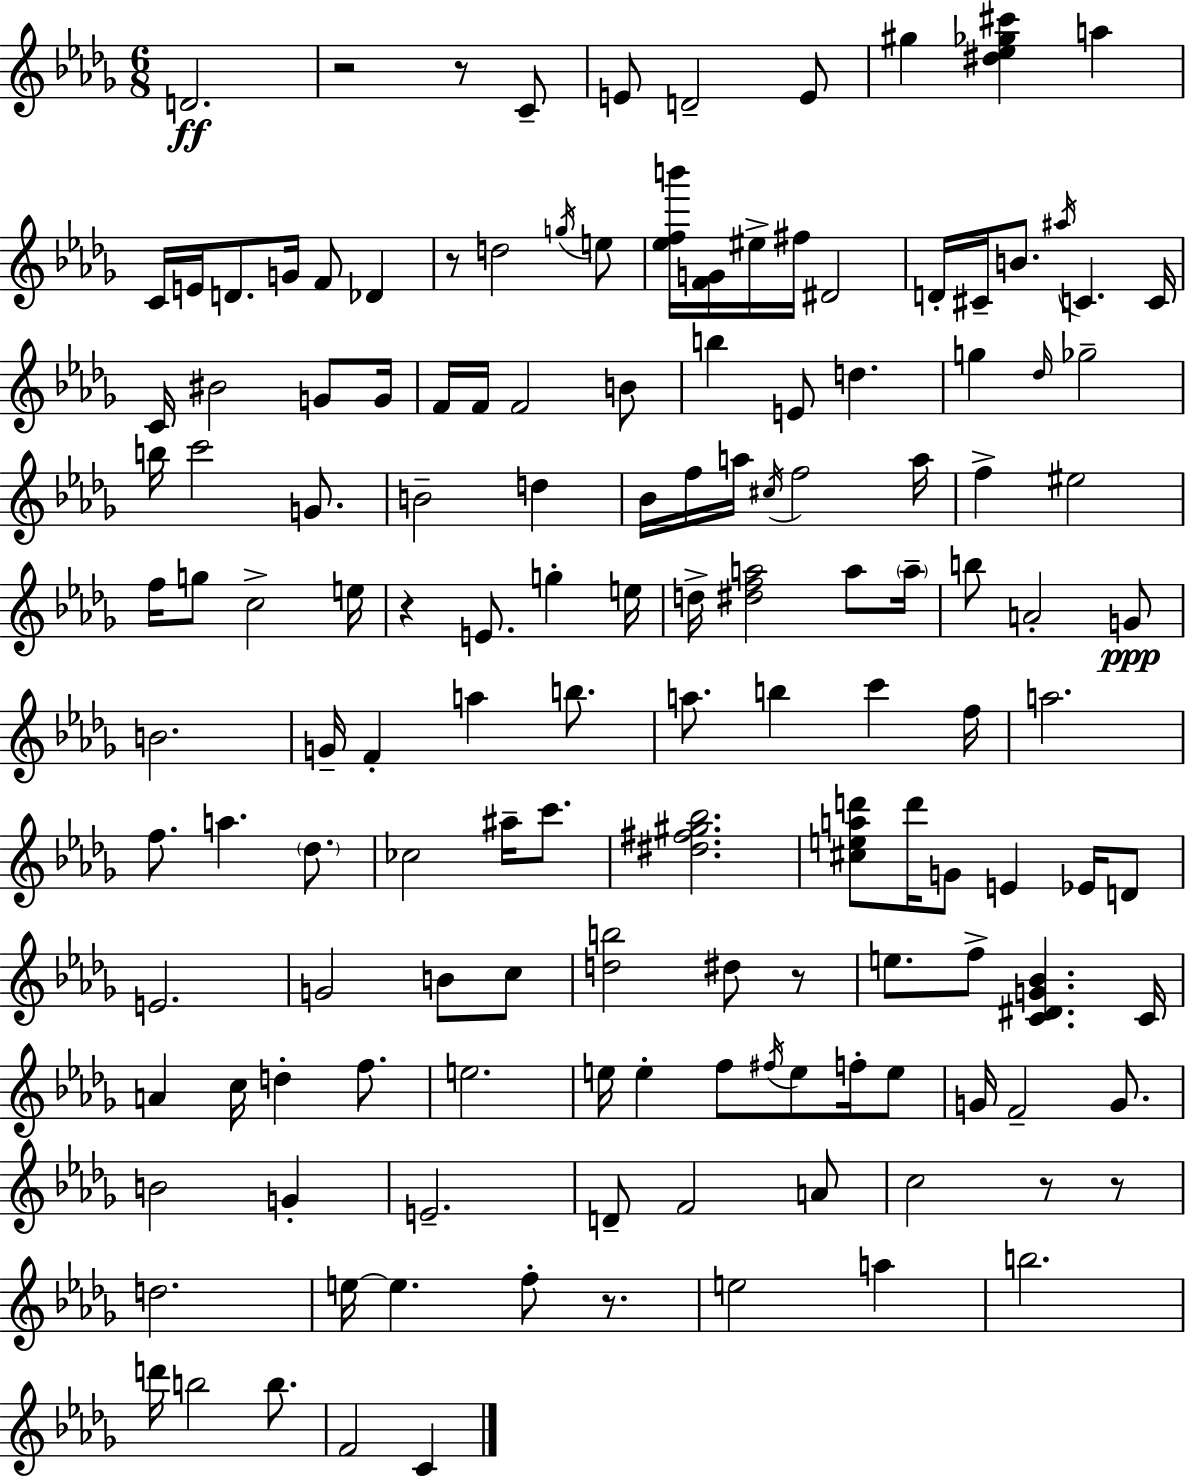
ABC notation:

X:1
T:
M:6/8
L:1/8
K:Bbm
!ff!=D6 | z4 z !tenuto!C | =E !tenuto!=D4 =E | ^g2 [^de_g^c']2 =a2 |
C/2 =E/2 =D3/2 =G/2 F _D2 | z =d4 {/=g/2} =e | [ef=b']/2 [F=G]/2 !accent!^e/2 ^f/2 ^D4 | .=D/2 !tenuto!^C/2 =B3/2 {/^a/2} =C3 =C/2 |
C/2 ^B4 =G =G/2 | F/2 F/2 F4 =B | =b2 =E =d3 | =g2 {d/2} !tenuto!_g4 |
=b/2 c'4 =G3/2 | !tenuto!=B4 =d2 | B/2 f/2 =a/2 {/^c/2} f4 =a/2 | !accent!f2 ^e4 |
f/2 =g !accent!c4 =e/2 | z2 =E3/2 .=g2 =e/2 | !accent!=d/2 [^df=a]4 =a !tenuto!=a/2 | =b .=A4 !ppp!=G |
=B6 | !tenuto!=G/2 .F2 =a2 =b3/2 | =a3/2 =b2 c'2 f/2 | =a6 |
f3/2 =a3 d3/2 | _c4 !tenuto!^a/2 =c'3/2 | [^d^f^gb]6 | [^c=e=a=d'] =d'/2 =G =E2 _E/2 =D |
=E6 | =G4 =B c | [=d=b]4 ^d z | =e3/2 !accent!f [C^D=GB]3 C/2 |
=A2 c/2 .=d2 f3/2 | =e6 | =e/2 .=e2 f {/^f/2} =e .=f/2 =e | =G/2 !tenuto!F4 =G3/2 |
=B4 .=G2 | !tenuto!=E6 | !tenuto!=D F4 =A | c4 z z |
=d6 | =e/2- =e3 .f z3/2 | =e4 =a2 | =b6 |
=d'/2 =b4 =b3/2 | F4 C2 |]